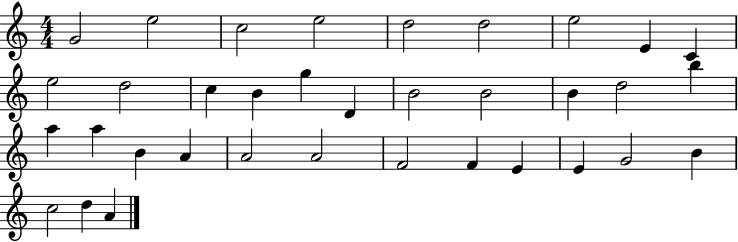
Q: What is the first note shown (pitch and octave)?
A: G4